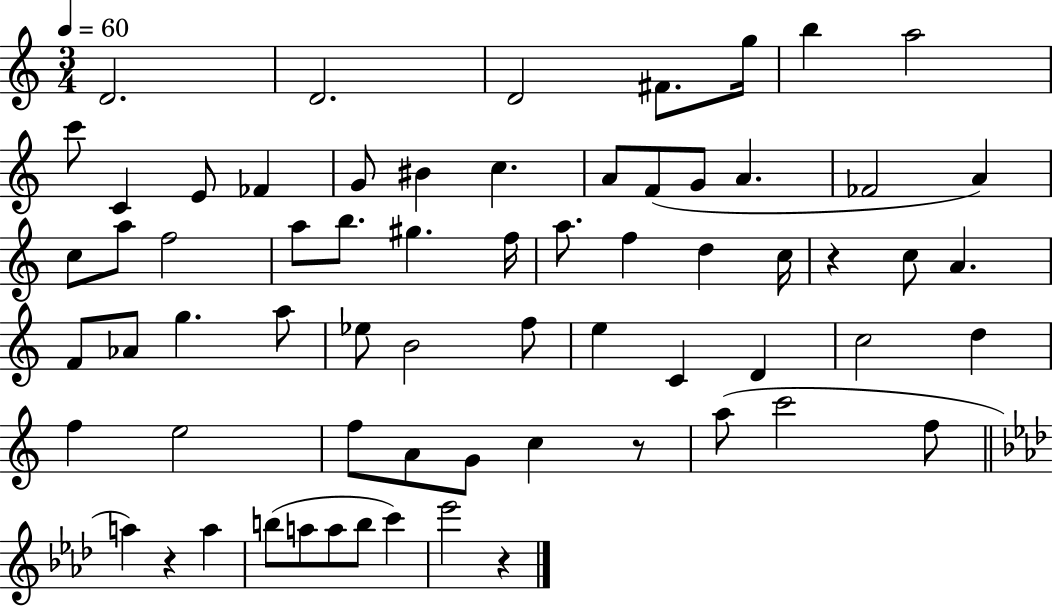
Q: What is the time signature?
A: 3/4